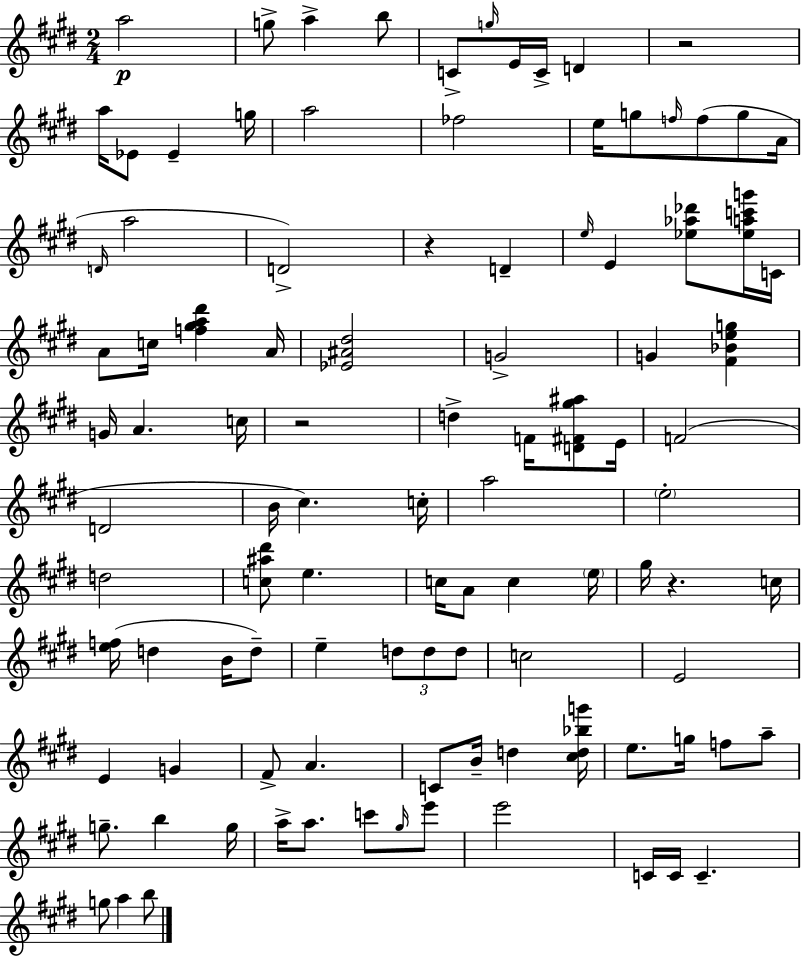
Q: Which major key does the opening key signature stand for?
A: E major